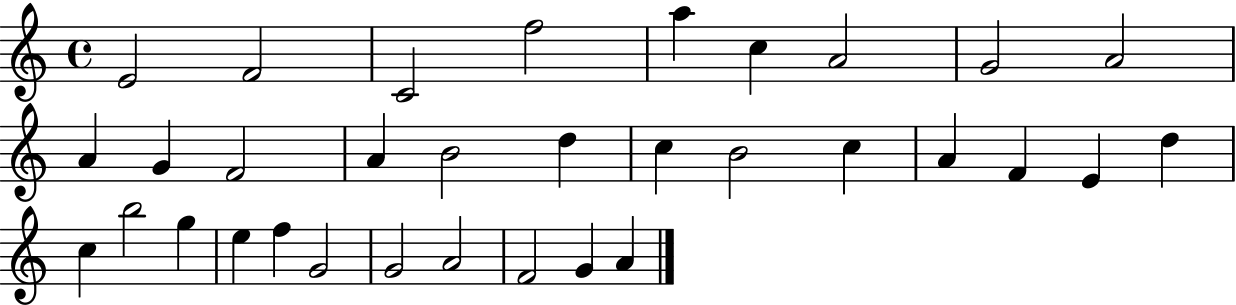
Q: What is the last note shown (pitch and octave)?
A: A4